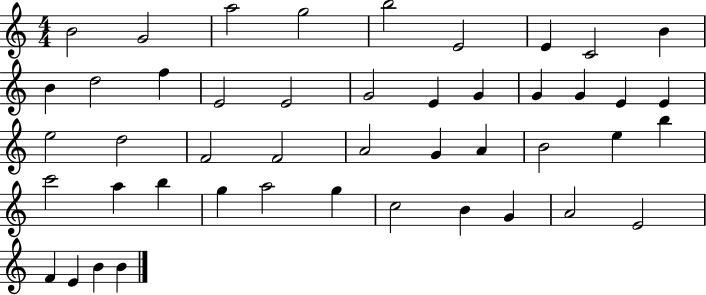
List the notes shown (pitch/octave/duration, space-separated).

B4/h G4/h A5/h G5/h B5/h E4/h E4/q C4/h B4/q B4/q D5/h F5/q E4/h E4/h G4/h E4/q G4/q G4/q G4/q E4/q E4/q E5/h D5/h F4/h F4/h A4/h G4/q A4/q B4/h E5/q B5/q C6/h A5/q B5/q G5/q A5/h G5/q C5/h B4/q G4/q A4/h E4/h F4/q E4/q B4/q B4/q